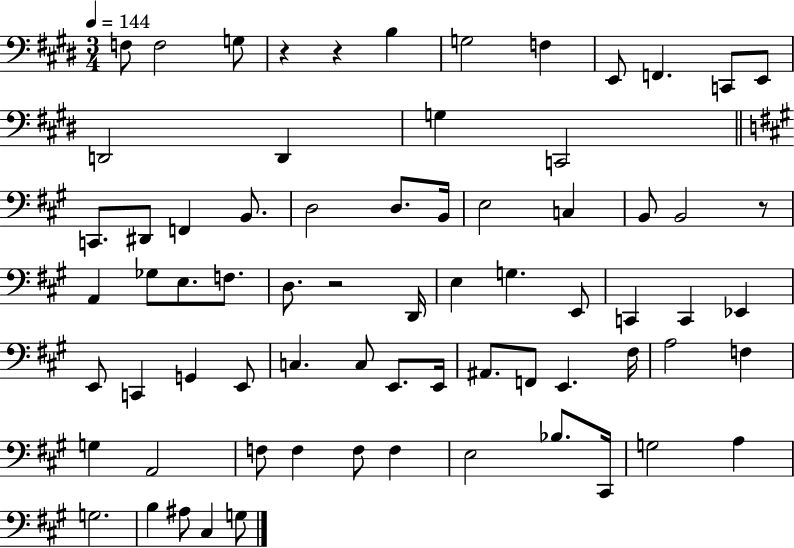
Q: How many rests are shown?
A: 4